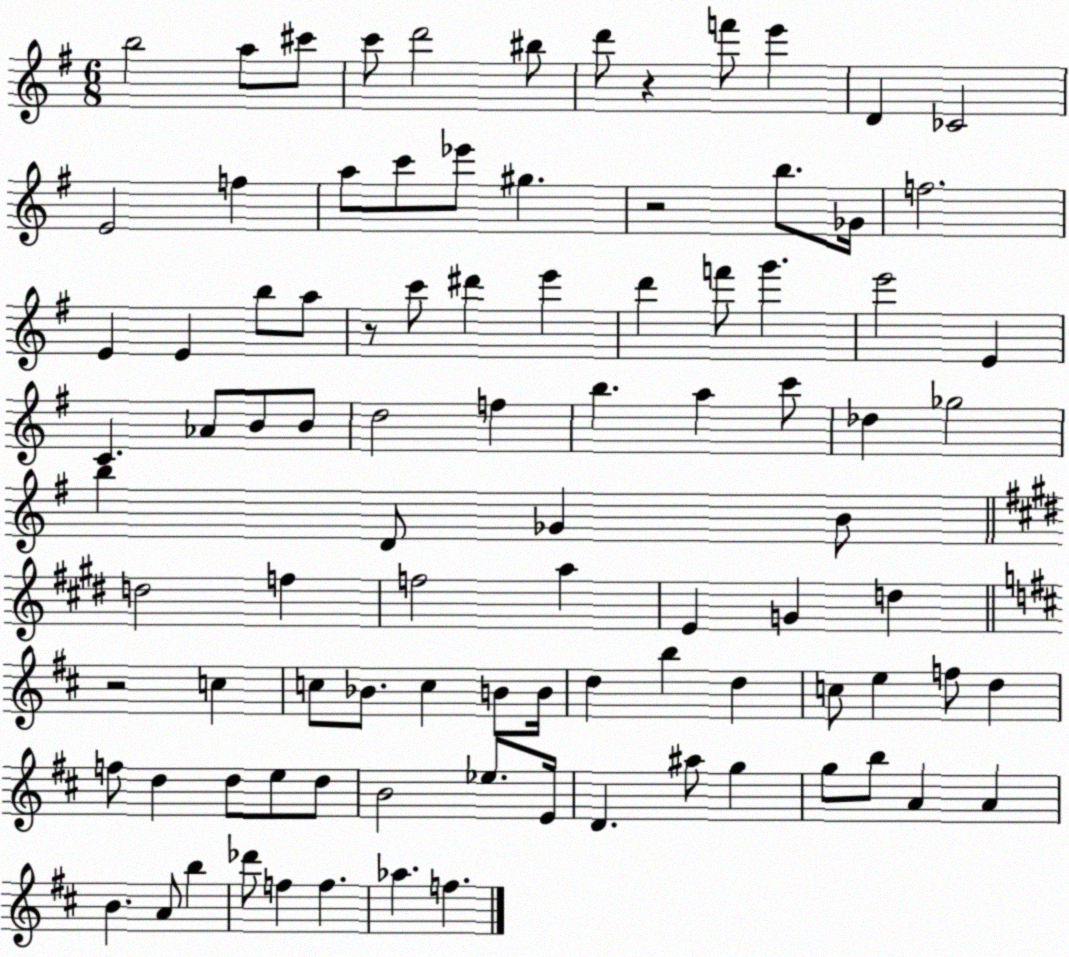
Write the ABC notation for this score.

X:1
T:
M:6/8
L:1/8
K:G
b4 a ^c' | c' d'4 ^b | d' z2 =f' e'2 | D2 _C4 |
E4 =f2 | a c' _e' ^g3 | z4 b3/2 _G/2 | =f6 |
E2 E2 b a | z c' ^d'2 e'2 | d'2 =f' g'3 | e'4 E2 |
C3 _A B B | d4 =f2 | b3 a2 c' | _d2 _g4 |
b2 D _G2 B ||
K:E
=d4 =f2 | =f4 a2 | E2 =G2 =d2 ||
K:D
z4 =c2 | =c _B3/2 =c2 =B =B/2 | d2 b2 d2 | =c e2 =f d2 |
=f d2 d e d | B4 _e3/2 =E/2 | D3 ^a g2 | g b A2 A2 |
B3 A b2 | _d' =f2 =f3 | _a3 =f3 |]